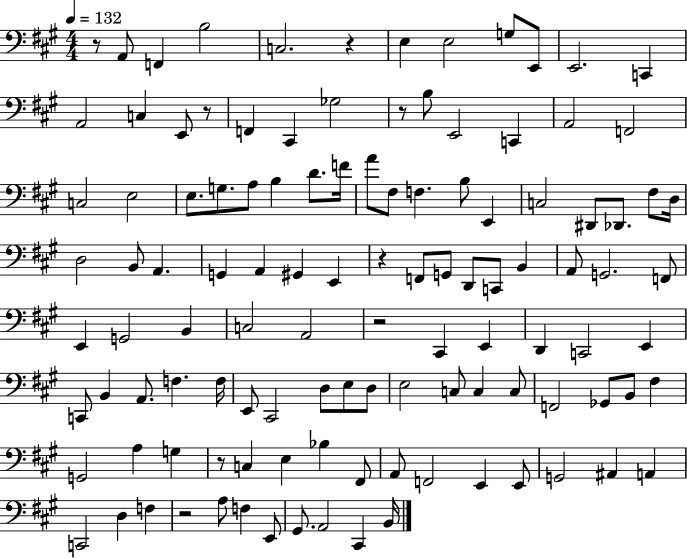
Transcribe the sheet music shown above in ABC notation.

X:1
T:
M:4/4
L:1/8
Q:1/4=132
K:A clef=bass
z A,, =F,,2 B,4 | =C,6 z2 | E,2 E,4 =G, E,, | E,,6 =C,,2 |
A,,4 =C,2 E,, z | =F,,2 C,,2 _G,4 | z B, E,,4 =C,,2 | A,,4 =F,,4 |
=C,4 E,4 | E,3/2 =G,3/2 A, B,2 D3/2 =F/2 | A F, =F,3 B, E,,2 | =C,4 ^D,, _D,,3/2 F, =D,/2 |
D,4 B,, A,,3 | =G,,2 A,,2 ^G,,2 E,,2 | z2 =F,, =G,, D,, =C,, B,,2 | A,, =G,,6 =F,, |
E,,2 =G,,4 B,,2 | =C,4 A,,4 | z4 C,,2 E,,2 | D,,2 =C,,4 E,,2 |
=C,, B,,2 A,,3/2 =F,3 =F,/2 | E,, C,,4 D, E, D, | E,4 =C, =C,2 =C, | =F,,4 _G,, B,, ^F,2 |
=G,,4 A,2 =G,2 | z =C,2 E,2 _B,2 F,, | A,, =F,,4 E,,2 E,, | =G,,4 ^A,,2 =A,,2 |
=C,,4 D,2 =F,2 | z4 A, =F,2 E,, | G,,3/2 A,,4 C,,2 B,,/2 |]